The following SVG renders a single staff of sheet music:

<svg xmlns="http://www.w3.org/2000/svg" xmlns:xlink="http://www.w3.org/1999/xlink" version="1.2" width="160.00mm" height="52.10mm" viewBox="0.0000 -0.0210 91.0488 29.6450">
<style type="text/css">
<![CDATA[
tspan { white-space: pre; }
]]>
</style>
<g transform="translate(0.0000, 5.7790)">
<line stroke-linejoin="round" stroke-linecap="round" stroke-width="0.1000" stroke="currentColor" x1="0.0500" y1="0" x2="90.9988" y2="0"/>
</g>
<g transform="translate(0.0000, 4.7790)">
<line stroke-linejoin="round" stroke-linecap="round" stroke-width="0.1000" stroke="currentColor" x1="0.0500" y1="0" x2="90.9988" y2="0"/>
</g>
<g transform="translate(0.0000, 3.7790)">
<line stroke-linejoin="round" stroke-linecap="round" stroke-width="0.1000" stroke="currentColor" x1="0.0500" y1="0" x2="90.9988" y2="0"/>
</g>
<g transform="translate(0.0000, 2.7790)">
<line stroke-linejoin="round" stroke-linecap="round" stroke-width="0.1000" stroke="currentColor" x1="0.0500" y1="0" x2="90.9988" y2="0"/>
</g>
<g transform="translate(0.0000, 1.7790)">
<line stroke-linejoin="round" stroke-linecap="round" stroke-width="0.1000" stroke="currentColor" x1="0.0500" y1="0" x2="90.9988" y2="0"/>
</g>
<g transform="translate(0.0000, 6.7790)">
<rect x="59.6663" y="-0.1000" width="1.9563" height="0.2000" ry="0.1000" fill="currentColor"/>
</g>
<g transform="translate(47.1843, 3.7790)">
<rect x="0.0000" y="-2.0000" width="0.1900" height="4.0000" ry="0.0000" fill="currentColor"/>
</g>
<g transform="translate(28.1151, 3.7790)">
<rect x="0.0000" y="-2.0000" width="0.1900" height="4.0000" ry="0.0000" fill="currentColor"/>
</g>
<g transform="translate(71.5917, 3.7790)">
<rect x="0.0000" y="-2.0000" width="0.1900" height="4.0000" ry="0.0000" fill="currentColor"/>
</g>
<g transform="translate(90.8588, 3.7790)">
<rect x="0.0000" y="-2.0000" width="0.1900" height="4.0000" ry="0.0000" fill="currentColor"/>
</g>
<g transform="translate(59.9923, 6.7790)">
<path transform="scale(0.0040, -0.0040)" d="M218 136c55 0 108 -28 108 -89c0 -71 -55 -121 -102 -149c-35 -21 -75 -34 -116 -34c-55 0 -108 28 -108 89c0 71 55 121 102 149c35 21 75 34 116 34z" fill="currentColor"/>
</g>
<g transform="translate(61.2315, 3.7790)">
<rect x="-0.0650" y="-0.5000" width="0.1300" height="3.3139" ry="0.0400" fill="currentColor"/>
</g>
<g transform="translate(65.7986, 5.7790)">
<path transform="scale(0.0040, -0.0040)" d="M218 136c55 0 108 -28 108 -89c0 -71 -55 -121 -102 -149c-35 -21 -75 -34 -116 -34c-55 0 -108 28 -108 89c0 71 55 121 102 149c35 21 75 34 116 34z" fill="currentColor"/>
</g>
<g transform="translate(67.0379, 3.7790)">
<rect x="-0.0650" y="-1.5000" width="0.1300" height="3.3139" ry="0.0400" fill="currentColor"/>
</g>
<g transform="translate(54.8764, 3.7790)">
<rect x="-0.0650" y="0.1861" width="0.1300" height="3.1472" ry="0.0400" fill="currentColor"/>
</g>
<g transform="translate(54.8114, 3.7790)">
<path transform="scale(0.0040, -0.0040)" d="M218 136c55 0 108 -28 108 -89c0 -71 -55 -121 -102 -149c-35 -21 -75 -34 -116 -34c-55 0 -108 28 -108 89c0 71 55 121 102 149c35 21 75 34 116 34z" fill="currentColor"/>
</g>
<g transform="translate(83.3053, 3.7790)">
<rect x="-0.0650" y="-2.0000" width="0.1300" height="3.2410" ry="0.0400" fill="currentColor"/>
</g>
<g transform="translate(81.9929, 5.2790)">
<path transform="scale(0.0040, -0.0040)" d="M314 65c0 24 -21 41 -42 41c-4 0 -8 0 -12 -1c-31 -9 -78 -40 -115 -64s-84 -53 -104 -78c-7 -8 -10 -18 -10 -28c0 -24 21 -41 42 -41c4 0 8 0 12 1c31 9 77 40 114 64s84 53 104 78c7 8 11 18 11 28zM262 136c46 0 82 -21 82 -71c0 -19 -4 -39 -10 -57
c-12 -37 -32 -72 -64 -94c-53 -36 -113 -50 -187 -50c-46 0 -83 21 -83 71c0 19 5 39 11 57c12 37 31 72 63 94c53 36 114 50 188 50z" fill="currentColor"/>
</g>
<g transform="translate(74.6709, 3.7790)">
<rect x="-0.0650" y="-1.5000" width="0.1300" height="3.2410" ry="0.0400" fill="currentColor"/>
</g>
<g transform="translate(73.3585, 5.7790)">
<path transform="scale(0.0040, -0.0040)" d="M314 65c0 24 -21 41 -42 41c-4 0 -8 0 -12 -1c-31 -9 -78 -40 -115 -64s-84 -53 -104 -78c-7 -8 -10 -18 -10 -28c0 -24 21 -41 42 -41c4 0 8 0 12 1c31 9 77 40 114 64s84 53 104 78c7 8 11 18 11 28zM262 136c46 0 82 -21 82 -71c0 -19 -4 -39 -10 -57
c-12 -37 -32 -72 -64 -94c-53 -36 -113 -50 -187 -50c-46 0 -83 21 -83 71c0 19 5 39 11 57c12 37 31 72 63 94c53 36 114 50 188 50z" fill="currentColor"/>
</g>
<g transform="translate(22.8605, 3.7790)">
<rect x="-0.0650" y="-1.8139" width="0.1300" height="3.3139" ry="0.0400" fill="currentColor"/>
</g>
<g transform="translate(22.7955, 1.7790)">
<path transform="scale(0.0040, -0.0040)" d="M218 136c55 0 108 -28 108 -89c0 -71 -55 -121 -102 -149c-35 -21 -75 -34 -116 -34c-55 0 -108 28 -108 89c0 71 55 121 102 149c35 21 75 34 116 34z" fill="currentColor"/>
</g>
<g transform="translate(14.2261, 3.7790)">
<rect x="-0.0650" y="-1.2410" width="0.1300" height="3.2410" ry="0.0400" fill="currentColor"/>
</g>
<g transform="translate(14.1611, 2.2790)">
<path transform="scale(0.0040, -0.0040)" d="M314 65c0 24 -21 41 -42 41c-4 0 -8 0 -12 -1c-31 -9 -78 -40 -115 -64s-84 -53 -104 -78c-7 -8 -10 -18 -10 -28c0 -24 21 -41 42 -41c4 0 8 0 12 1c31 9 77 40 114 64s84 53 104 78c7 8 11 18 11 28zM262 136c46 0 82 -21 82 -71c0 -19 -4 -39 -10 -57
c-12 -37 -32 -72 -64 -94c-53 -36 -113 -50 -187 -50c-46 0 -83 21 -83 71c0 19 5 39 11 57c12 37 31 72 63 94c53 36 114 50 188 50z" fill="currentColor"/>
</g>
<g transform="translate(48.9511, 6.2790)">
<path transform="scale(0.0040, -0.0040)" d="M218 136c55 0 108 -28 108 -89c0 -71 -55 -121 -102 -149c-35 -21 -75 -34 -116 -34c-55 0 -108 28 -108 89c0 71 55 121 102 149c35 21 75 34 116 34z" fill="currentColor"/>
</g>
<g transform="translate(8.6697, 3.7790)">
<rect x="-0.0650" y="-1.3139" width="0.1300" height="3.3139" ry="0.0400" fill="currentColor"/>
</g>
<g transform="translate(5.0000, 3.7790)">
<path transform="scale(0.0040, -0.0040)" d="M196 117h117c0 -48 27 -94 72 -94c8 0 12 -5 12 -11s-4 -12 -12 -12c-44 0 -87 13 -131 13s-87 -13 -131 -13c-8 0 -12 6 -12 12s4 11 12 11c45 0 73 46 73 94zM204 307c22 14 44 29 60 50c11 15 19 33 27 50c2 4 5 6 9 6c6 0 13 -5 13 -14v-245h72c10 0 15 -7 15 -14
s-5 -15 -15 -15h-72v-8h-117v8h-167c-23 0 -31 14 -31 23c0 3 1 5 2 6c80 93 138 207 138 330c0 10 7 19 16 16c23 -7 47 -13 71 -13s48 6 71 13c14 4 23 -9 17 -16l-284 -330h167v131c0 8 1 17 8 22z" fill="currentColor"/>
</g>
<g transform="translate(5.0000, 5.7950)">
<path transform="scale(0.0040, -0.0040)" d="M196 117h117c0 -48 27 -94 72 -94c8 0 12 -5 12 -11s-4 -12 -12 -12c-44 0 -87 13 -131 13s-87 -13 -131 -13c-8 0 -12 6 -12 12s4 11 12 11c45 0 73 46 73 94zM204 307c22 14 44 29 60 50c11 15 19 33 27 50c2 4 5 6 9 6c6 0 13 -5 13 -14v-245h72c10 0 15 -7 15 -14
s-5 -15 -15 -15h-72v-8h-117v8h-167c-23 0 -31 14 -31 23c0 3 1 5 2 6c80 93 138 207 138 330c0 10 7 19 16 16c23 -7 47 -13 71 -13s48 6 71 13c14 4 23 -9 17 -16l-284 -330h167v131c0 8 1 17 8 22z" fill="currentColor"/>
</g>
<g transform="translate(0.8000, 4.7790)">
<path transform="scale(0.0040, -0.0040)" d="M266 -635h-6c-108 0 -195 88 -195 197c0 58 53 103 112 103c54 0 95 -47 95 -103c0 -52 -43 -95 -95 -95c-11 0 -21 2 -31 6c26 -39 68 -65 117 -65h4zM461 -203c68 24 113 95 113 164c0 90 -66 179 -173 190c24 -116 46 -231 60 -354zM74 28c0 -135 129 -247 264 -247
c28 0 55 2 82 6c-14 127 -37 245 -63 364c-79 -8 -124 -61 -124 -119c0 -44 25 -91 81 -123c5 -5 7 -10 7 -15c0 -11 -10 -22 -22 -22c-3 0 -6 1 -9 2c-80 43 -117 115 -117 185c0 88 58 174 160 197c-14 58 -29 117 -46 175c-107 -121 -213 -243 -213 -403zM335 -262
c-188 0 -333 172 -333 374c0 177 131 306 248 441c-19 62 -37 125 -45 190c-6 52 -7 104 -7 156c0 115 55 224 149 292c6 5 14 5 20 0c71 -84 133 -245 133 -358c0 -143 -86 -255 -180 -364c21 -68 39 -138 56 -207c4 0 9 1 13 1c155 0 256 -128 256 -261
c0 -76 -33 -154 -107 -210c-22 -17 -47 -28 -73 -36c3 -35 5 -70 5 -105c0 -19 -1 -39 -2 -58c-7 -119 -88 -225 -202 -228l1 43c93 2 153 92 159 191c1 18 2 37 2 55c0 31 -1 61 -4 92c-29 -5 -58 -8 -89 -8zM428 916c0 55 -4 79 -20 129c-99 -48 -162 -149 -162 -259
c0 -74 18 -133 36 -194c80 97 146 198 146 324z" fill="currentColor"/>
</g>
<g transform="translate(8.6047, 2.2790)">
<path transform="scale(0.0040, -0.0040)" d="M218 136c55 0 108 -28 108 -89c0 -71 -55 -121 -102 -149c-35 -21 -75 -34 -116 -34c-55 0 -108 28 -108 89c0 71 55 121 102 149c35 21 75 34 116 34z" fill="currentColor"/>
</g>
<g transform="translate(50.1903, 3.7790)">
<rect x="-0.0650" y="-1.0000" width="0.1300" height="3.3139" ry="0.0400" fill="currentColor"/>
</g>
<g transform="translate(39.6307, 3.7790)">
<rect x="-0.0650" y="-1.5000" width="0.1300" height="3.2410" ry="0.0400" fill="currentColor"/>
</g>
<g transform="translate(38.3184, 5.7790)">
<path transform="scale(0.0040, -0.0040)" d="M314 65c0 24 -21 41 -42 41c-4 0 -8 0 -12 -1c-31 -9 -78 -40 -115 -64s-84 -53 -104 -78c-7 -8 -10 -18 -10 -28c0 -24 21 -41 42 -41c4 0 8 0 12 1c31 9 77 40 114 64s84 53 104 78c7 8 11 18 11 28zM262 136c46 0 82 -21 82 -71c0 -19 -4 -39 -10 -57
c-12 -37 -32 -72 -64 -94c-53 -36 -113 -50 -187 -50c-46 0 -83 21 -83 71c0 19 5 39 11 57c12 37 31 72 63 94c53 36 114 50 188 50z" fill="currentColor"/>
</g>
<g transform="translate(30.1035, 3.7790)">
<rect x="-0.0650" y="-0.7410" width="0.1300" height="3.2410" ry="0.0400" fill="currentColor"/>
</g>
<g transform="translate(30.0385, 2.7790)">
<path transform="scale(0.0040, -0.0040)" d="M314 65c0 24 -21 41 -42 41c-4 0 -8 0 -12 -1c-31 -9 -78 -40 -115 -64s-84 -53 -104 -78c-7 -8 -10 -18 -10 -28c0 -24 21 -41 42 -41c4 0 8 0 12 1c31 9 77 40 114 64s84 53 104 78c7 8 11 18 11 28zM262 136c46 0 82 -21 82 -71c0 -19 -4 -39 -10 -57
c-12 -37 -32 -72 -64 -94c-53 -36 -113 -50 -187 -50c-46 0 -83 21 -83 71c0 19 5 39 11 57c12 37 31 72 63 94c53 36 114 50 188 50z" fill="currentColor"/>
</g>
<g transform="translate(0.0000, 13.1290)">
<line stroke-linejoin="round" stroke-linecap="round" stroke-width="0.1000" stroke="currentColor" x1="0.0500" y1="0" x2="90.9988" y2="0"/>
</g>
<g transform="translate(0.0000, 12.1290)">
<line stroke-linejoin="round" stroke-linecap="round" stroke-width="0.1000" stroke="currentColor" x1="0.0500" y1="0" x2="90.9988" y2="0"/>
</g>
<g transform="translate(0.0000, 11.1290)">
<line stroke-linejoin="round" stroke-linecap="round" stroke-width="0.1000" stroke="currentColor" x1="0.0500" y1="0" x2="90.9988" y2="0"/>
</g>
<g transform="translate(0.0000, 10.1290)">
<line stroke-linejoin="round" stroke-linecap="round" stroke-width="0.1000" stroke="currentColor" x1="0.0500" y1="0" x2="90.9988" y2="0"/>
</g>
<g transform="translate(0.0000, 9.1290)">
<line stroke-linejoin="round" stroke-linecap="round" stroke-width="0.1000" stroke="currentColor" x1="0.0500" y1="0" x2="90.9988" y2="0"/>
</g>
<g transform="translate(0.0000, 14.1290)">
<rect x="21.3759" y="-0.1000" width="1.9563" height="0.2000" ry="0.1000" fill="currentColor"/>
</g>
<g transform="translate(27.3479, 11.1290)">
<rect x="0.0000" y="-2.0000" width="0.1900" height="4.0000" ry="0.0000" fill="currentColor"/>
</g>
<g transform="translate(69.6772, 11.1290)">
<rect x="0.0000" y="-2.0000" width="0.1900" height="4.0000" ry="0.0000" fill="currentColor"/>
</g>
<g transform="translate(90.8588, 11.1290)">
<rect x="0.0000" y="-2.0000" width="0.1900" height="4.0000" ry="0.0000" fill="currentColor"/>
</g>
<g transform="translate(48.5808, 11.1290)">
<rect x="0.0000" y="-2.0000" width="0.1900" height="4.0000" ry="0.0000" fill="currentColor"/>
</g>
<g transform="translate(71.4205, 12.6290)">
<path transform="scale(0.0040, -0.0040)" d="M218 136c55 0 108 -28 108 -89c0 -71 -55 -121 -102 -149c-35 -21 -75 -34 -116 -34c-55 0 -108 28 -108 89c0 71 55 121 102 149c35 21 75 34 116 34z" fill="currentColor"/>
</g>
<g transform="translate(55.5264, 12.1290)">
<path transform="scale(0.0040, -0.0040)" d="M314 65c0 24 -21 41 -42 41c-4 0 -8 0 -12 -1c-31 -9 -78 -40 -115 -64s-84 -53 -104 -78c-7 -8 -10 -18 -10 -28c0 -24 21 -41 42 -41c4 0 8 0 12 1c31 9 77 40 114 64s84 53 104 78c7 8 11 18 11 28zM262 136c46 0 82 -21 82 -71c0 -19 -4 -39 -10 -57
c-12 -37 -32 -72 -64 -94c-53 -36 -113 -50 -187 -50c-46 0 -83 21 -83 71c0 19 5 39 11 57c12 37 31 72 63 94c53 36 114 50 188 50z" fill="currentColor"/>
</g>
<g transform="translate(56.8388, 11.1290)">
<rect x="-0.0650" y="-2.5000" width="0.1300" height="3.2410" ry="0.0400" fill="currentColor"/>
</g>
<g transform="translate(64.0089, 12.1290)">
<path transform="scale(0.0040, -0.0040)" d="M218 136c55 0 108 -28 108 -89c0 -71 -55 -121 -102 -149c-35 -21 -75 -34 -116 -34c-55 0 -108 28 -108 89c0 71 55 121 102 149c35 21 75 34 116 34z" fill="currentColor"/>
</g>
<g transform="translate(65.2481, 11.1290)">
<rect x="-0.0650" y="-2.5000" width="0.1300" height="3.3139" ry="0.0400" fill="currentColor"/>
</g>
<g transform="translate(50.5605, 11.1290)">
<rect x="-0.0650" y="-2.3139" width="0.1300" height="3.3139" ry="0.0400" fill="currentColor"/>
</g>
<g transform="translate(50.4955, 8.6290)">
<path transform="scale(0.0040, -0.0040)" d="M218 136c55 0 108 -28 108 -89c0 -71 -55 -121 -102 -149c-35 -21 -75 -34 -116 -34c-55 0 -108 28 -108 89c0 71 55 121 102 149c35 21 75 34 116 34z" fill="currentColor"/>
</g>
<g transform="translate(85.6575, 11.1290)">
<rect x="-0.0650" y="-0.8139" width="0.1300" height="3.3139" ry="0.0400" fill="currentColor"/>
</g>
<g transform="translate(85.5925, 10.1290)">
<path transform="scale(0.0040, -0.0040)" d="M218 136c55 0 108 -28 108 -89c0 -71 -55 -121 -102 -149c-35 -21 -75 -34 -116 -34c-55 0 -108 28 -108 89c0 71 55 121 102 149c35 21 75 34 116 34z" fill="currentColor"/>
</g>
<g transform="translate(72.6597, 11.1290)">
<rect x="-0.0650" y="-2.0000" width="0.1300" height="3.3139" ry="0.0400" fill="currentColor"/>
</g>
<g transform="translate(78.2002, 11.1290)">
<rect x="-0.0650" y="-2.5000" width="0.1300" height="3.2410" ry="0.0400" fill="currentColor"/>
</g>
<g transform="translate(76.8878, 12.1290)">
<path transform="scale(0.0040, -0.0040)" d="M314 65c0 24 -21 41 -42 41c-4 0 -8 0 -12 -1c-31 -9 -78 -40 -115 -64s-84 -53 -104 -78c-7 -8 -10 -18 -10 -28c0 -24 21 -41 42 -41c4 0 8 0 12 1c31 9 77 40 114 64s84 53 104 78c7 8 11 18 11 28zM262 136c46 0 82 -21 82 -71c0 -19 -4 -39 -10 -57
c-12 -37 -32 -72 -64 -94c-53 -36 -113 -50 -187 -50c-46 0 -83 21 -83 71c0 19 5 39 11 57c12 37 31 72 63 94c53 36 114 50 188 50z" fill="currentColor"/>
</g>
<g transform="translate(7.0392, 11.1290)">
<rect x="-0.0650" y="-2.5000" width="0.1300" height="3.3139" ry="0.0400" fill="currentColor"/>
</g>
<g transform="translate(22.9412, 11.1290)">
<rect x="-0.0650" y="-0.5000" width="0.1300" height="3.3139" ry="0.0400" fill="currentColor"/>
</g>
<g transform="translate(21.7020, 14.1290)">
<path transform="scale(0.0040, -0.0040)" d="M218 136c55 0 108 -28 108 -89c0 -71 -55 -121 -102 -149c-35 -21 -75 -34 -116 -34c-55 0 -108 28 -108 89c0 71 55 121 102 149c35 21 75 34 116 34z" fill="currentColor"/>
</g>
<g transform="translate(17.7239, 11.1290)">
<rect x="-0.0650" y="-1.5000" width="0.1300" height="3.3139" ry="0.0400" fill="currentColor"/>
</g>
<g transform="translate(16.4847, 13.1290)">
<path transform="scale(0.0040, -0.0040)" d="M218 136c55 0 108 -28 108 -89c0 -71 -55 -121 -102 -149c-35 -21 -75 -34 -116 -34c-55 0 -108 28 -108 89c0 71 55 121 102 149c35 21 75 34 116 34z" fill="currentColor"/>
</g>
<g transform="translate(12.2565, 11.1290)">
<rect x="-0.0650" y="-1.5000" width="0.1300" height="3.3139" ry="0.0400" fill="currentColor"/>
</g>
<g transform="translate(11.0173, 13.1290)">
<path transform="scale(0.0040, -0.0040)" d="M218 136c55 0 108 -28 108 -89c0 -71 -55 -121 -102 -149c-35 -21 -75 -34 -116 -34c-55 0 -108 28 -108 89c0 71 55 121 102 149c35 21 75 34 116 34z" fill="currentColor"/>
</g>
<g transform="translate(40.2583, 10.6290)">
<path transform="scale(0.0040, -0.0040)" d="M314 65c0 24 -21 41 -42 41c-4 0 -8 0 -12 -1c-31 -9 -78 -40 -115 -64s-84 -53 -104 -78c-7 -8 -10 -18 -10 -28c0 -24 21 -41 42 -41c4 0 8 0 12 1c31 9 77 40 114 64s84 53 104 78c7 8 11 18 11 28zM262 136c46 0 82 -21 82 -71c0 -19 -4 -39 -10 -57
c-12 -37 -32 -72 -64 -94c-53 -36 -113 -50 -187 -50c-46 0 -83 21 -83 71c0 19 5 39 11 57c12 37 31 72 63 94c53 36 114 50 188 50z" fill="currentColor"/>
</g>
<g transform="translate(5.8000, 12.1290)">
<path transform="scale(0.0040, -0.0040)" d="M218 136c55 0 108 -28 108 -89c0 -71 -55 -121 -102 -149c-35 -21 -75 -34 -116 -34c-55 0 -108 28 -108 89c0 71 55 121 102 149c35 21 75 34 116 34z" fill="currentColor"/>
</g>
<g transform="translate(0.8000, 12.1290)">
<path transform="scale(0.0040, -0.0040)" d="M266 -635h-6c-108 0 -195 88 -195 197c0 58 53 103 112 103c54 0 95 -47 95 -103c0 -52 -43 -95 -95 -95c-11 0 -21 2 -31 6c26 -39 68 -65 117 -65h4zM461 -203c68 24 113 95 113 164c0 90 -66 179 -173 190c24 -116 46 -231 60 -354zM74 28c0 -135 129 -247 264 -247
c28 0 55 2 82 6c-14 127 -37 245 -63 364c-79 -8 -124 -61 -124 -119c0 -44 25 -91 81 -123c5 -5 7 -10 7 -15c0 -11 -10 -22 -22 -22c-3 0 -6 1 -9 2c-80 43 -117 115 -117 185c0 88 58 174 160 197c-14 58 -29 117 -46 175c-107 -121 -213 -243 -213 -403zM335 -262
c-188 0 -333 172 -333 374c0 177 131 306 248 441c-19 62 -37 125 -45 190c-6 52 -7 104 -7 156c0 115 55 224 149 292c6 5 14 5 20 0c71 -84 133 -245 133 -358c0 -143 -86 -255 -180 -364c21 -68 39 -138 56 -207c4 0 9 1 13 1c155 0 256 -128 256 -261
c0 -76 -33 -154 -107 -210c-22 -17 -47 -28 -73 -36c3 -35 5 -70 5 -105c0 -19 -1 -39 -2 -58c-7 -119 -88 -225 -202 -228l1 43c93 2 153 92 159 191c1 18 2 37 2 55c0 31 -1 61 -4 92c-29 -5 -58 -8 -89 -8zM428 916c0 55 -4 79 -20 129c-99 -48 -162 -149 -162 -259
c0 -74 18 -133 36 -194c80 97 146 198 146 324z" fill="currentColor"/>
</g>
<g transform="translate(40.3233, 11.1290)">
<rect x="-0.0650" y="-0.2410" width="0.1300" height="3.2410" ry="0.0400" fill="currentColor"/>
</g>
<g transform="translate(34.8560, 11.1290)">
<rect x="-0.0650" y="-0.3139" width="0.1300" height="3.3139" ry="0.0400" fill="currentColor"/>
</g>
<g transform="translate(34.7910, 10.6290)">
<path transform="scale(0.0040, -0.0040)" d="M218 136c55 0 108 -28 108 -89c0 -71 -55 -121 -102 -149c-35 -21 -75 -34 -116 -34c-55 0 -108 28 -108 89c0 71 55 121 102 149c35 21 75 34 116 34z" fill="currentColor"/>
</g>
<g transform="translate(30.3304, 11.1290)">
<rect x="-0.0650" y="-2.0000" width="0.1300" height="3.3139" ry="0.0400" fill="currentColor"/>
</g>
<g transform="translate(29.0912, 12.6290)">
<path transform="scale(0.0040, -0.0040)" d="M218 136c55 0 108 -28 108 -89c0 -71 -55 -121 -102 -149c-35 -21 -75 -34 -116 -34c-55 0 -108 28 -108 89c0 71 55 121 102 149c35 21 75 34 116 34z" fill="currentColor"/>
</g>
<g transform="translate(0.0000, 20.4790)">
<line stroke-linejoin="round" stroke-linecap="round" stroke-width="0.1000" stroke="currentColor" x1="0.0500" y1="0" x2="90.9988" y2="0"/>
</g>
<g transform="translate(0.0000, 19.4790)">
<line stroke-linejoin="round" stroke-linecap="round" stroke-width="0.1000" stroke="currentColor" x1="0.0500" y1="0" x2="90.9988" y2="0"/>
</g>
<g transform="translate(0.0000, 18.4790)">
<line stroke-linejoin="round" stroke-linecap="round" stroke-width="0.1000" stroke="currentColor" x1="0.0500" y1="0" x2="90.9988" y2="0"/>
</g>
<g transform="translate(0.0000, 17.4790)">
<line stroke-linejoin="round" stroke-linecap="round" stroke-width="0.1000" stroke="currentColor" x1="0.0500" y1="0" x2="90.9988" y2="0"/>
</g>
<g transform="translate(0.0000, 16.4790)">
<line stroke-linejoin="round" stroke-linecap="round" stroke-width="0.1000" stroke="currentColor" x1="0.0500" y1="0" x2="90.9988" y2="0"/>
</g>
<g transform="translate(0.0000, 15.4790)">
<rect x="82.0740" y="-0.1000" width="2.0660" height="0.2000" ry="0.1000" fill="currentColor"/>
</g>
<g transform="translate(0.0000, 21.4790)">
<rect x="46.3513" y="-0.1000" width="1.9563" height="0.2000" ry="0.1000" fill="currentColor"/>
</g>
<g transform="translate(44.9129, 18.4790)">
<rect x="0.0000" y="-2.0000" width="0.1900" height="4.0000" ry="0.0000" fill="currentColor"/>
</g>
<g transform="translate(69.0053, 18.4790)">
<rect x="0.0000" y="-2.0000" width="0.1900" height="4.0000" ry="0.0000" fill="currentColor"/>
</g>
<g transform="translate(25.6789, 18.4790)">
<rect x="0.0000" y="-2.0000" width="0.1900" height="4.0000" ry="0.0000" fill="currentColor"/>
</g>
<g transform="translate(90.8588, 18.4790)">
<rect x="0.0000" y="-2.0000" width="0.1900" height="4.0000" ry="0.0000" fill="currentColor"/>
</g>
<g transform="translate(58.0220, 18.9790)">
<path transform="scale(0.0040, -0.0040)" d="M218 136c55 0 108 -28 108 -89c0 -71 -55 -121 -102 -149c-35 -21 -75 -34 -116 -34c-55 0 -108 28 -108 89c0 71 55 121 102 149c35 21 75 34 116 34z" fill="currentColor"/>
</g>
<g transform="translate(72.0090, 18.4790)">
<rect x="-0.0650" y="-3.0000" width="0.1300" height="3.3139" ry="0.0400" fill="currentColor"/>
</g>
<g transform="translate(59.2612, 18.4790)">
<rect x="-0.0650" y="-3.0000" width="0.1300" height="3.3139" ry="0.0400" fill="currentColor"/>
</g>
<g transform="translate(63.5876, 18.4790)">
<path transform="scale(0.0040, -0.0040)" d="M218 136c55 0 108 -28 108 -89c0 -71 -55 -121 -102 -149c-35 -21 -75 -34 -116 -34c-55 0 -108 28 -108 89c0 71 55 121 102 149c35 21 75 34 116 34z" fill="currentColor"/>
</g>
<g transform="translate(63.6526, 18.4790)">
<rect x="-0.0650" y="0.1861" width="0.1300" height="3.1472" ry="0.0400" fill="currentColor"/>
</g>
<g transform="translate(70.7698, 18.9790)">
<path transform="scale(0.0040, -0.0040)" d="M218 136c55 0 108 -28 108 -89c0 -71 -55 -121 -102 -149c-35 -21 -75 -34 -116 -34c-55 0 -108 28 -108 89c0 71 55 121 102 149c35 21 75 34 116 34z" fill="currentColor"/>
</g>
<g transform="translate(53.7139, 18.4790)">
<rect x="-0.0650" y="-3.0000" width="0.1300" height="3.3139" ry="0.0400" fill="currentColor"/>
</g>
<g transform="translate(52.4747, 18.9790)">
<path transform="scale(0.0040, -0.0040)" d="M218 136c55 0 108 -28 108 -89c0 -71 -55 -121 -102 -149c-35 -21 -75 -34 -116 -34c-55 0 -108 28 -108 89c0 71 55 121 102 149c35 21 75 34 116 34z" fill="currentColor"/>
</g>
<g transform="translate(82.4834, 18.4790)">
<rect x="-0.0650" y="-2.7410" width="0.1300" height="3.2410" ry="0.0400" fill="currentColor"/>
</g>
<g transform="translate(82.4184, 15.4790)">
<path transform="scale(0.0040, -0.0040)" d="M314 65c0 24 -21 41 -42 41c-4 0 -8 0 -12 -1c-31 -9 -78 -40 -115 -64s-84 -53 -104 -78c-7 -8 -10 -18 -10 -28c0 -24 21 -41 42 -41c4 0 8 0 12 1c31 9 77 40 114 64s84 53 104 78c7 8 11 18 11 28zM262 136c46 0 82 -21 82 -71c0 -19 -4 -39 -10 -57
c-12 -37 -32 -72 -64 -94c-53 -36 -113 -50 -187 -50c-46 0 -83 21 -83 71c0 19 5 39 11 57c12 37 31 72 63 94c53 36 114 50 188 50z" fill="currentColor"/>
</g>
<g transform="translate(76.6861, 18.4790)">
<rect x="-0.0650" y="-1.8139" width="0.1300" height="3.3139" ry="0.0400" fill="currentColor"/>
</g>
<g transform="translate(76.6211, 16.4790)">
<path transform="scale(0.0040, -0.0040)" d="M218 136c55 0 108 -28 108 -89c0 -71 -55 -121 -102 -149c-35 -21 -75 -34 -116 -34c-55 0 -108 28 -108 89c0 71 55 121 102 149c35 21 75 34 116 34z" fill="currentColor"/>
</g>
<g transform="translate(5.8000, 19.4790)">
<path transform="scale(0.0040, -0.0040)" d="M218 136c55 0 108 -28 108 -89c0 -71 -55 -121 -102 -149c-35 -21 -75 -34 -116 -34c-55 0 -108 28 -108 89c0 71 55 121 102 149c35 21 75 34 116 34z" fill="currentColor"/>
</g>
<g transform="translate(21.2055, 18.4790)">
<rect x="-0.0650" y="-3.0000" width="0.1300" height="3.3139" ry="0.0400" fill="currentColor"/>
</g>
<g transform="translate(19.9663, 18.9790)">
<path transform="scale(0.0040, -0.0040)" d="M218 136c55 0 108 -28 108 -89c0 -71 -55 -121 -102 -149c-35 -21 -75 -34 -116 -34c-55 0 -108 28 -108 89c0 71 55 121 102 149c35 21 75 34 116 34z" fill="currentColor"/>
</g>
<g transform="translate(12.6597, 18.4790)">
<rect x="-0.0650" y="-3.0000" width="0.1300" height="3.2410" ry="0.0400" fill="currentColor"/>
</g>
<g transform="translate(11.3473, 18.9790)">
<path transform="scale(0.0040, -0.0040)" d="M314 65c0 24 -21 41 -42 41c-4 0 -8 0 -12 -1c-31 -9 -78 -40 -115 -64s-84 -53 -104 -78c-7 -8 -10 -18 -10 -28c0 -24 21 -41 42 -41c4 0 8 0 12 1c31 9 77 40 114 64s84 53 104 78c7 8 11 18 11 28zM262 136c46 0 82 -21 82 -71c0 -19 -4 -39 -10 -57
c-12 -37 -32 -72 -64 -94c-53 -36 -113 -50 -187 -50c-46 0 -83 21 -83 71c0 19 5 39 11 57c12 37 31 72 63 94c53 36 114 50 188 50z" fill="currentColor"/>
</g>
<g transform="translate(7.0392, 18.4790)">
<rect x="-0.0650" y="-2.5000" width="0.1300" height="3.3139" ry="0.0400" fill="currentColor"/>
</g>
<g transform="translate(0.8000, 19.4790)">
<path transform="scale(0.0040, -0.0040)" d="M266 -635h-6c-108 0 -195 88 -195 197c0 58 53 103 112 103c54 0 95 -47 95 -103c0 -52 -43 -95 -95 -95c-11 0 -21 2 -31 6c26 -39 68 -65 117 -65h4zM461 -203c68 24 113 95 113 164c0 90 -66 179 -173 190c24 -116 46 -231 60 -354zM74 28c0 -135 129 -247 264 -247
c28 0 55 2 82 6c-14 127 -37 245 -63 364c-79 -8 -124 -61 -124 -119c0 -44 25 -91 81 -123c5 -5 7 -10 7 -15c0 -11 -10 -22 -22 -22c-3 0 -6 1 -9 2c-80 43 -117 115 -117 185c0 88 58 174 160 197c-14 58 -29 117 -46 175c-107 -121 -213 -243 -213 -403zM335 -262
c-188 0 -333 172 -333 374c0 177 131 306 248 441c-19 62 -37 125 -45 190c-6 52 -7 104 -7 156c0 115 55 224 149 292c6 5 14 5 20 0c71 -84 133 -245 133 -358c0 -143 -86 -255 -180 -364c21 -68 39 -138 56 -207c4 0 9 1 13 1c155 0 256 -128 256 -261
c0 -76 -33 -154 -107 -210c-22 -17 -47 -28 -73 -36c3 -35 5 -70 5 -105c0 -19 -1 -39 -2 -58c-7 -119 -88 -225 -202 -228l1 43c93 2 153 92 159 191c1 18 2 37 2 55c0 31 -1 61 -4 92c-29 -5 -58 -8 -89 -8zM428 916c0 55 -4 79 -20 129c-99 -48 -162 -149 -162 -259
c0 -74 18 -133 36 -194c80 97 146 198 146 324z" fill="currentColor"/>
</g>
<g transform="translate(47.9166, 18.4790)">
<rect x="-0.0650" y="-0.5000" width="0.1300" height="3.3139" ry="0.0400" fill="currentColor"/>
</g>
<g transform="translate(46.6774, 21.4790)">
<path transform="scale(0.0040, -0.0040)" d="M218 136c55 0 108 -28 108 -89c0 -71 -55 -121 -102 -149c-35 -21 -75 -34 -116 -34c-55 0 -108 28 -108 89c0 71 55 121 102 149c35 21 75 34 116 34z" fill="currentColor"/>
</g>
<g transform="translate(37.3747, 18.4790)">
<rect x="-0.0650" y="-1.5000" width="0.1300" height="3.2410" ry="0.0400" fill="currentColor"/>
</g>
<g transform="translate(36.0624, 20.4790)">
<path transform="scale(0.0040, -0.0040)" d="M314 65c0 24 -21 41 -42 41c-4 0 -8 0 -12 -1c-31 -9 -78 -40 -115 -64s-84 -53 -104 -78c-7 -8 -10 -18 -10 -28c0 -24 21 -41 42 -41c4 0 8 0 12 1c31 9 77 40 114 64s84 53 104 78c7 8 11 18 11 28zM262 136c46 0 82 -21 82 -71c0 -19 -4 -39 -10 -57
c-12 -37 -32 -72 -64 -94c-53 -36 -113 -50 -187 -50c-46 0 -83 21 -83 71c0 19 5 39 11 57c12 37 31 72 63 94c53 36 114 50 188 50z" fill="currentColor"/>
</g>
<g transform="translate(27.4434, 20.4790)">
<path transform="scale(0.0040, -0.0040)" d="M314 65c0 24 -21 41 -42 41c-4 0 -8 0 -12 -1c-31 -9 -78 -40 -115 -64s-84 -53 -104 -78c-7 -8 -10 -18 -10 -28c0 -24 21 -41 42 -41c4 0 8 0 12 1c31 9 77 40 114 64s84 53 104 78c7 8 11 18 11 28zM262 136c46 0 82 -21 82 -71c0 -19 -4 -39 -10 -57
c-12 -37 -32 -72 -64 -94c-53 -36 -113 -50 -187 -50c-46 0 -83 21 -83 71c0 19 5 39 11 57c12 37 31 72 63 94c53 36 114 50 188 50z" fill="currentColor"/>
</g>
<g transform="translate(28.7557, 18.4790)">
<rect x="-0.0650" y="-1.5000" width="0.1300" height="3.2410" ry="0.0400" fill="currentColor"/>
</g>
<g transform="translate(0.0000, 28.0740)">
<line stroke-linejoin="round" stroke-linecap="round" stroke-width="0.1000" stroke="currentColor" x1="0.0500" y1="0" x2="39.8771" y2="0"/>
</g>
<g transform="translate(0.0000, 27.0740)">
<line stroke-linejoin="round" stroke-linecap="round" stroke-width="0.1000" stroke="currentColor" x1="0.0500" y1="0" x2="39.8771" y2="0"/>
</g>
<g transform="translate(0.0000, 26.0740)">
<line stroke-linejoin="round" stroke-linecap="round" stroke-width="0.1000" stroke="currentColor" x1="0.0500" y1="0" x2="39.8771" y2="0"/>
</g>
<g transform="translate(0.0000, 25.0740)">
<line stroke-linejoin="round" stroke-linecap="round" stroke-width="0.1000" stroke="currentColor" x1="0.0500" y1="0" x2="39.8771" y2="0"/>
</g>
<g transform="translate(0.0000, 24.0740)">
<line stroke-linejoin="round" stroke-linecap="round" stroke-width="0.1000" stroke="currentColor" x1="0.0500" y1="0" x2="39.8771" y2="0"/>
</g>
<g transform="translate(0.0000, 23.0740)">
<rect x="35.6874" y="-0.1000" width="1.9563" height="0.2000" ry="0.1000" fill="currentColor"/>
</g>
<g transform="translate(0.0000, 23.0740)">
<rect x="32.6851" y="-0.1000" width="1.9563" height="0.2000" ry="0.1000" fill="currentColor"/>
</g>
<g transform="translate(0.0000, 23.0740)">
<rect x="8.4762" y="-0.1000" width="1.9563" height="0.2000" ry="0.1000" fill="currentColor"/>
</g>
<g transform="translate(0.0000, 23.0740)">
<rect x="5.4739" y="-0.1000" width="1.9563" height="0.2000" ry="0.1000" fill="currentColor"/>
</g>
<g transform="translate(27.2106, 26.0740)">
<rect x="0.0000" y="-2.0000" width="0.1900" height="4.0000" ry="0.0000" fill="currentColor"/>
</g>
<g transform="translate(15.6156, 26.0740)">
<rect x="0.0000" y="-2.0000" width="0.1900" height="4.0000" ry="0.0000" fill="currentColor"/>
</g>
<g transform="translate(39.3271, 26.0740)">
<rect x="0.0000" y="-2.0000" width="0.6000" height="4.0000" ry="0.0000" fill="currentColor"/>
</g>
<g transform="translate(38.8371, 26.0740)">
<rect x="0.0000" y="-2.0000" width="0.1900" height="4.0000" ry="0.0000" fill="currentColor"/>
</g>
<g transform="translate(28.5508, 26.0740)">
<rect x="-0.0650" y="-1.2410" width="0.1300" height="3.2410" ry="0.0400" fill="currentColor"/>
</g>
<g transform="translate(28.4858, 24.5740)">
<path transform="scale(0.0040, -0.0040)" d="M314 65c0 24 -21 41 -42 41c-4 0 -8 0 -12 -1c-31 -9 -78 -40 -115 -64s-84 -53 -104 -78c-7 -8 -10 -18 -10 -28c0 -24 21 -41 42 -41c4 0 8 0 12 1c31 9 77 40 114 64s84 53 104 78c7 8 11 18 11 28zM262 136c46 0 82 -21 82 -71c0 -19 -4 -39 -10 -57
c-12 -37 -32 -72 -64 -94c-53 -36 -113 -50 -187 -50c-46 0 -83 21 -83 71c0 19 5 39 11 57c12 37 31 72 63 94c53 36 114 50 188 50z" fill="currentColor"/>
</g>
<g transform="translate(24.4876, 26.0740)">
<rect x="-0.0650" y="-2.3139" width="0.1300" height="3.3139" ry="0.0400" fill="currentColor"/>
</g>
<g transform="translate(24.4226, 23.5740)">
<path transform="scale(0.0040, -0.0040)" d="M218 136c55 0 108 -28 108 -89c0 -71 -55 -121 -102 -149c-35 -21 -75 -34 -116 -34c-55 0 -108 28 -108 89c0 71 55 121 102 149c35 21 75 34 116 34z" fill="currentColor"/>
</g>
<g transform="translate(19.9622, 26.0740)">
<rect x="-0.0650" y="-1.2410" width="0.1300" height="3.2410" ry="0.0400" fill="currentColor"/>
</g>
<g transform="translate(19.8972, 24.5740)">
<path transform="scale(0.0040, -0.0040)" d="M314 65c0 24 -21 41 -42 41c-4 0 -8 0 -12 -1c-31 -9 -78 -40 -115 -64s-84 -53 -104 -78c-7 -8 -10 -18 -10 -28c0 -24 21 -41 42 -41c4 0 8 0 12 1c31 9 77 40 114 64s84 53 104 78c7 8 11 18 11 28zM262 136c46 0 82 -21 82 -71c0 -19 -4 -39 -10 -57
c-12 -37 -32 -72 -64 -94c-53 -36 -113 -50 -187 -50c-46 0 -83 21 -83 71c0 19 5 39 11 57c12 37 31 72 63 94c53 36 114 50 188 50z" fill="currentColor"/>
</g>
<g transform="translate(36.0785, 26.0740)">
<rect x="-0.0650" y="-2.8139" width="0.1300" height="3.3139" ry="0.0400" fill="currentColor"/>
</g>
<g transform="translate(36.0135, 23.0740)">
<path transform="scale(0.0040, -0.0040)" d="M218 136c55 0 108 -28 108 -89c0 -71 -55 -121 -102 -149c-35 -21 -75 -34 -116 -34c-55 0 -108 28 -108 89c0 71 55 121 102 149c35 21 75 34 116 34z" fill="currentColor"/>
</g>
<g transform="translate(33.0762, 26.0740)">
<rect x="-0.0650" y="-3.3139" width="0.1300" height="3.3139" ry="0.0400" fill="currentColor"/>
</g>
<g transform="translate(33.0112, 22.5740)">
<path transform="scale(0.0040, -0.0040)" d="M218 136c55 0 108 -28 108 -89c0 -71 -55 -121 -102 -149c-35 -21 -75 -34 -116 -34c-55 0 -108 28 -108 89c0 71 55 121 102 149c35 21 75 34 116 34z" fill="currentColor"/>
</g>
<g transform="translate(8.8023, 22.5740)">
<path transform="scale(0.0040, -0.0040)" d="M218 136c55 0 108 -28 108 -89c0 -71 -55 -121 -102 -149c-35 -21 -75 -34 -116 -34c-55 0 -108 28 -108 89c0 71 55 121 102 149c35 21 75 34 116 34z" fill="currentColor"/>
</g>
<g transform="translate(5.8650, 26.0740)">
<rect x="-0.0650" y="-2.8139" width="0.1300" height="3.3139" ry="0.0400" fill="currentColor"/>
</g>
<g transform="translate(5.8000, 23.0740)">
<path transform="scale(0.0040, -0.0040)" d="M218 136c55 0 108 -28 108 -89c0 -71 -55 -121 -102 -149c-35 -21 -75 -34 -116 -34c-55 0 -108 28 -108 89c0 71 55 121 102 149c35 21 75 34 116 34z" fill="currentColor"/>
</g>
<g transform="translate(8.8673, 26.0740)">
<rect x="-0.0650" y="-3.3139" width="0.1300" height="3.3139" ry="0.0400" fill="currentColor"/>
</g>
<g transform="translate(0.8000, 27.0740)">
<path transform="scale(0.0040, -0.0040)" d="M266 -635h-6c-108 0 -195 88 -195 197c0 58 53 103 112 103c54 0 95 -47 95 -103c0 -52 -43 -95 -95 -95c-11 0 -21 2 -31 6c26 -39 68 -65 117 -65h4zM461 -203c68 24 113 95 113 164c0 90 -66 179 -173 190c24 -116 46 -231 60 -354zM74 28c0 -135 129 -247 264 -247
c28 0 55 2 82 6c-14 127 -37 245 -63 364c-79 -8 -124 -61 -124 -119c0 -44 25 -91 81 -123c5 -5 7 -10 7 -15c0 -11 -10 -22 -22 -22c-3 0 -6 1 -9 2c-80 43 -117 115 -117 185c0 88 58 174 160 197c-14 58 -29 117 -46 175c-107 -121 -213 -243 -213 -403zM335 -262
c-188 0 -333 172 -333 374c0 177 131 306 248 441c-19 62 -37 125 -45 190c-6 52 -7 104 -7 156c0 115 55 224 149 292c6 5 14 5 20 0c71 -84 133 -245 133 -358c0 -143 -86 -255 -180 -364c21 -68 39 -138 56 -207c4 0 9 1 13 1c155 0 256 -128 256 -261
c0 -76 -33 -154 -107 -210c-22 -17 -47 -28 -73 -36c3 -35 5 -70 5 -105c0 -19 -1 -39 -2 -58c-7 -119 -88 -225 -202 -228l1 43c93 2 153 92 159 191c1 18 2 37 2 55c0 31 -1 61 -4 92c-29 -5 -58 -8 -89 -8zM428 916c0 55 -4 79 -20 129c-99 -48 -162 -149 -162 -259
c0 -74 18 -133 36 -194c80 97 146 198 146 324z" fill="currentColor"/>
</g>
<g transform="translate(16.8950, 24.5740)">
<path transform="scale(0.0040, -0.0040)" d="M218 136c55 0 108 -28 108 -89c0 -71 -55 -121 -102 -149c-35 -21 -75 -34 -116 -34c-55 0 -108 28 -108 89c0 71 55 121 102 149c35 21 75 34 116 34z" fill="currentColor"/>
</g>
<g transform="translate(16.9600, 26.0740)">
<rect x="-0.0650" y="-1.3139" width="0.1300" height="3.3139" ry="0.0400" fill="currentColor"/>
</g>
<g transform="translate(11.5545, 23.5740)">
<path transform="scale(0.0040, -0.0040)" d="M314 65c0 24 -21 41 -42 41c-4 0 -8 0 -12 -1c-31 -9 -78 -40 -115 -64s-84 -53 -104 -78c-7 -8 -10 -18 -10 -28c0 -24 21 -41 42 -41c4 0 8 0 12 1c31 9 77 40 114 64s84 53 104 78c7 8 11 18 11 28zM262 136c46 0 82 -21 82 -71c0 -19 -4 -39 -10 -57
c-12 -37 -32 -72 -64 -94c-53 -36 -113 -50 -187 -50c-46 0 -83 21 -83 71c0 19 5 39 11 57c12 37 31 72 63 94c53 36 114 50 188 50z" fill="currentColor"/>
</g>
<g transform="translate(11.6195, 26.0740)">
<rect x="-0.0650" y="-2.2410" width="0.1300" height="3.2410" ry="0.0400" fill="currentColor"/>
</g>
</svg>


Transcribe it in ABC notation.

X:1
T:
M:4/4
L:1/8
K:C
e2 e4 f2 | d4 E4 | D2 B2 C2 E2 | E4 F4 |
G2 E2 E2 C2 | F2 c2 c4 | g2 G4 G2 | F2 G4 d2 |
G2 A4 A2 | E4 E4 | C2 A2 A2 B2 | A2 f2 a4 |
a2 b2 g4 | e2 e4 g2 | e4 b2 a2 |]